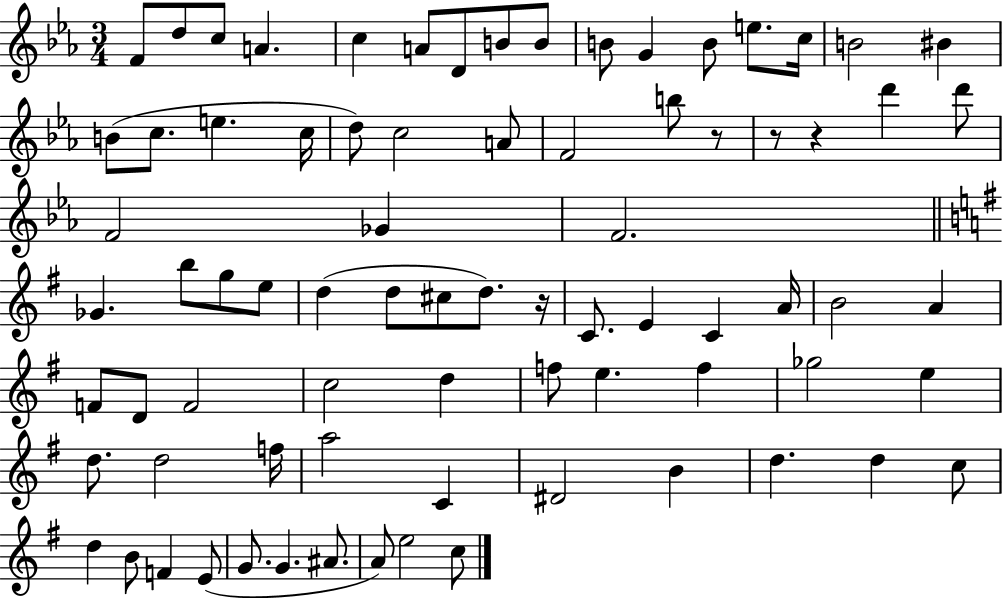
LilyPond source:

{
  \clef treble
  \numericTimeSignature
  \time 3/4
  \key ees \major
  f'8 d''8 c''8 a'4. | c''4 a'8 d'8 b'8 b'8 | b'8 g'4 b'8 e''8. c''16 | b'2 bis'4 | \break b'8( c''8. e''4. c''16 | d''8) c''2 a'8 | f'2 b''8 r8 | r8 r4 d'''4 d'''8 | \break f'2 ges'4 | f'2. | \bar "||" \break \key g \major ges'4. b''8 g''8 e''8 | d''4( d''8 cis''8 d''8.) r16 | c'8. e'4 c'4 a'16 | b'2 a'4 | \break f'8 d'8 f'2 | c''2 d''4 | f''8 e''4. f''4 | ges''2 e''4 | \break d''8. d''2 f''16 | a''2 c'4 | dis'2 b'4 | d''4. d''4 c''8 | \break d''4 b'8 f'4 e'8( | g'8. g'4. ais'8. | a'8) e''2 c''8 | \bar "|."
}